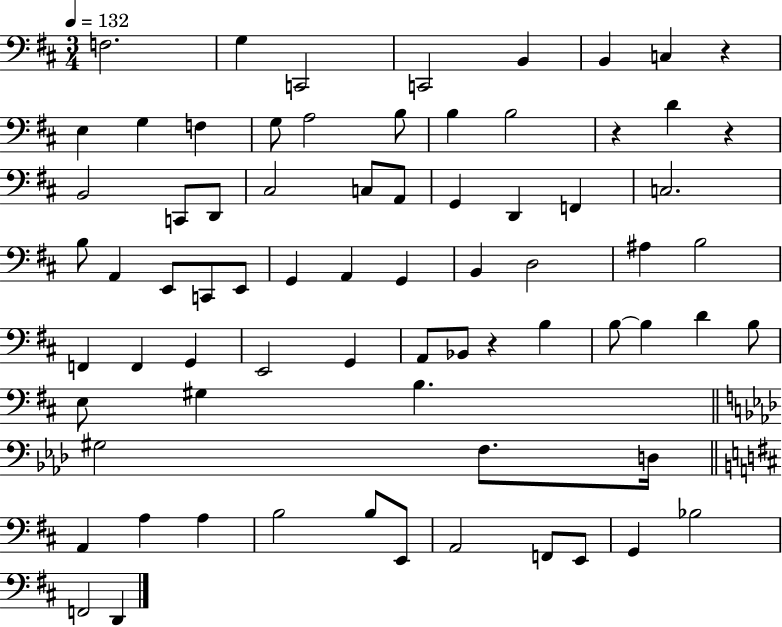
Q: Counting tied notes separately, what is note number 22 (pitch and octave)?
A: A2